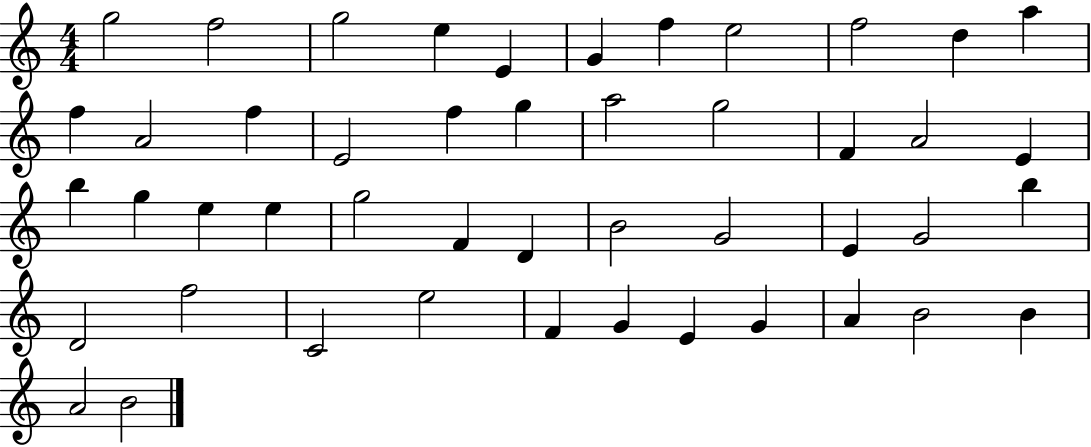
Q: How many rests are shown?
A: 0